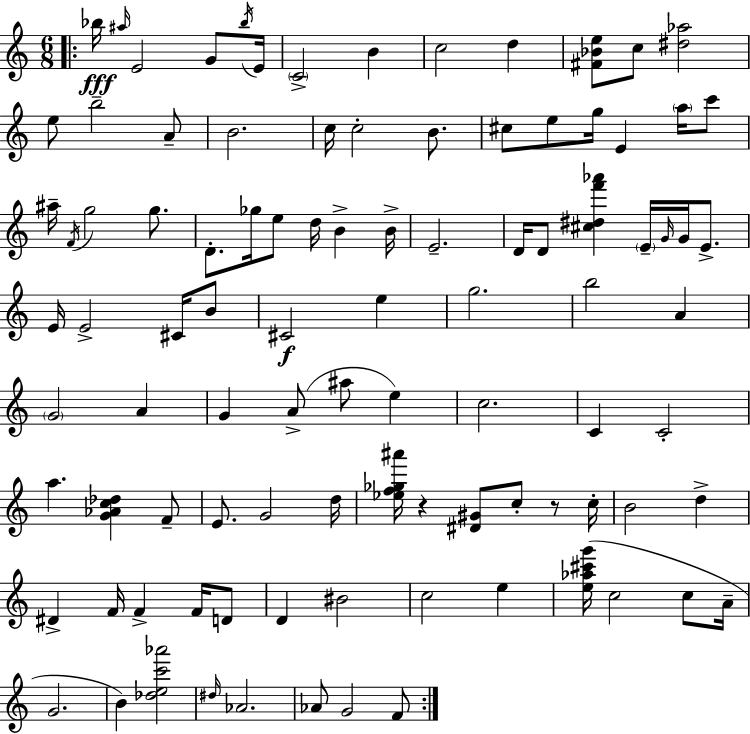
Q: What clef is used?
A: treble